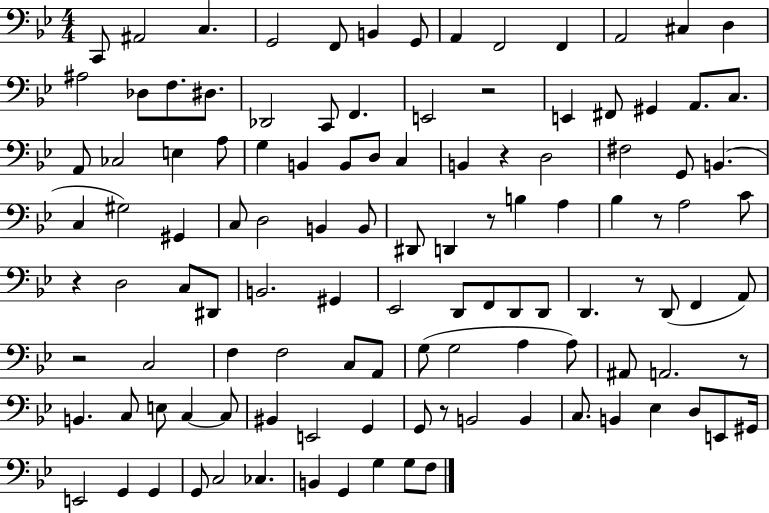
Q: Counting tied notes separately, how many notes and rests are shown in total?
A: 116